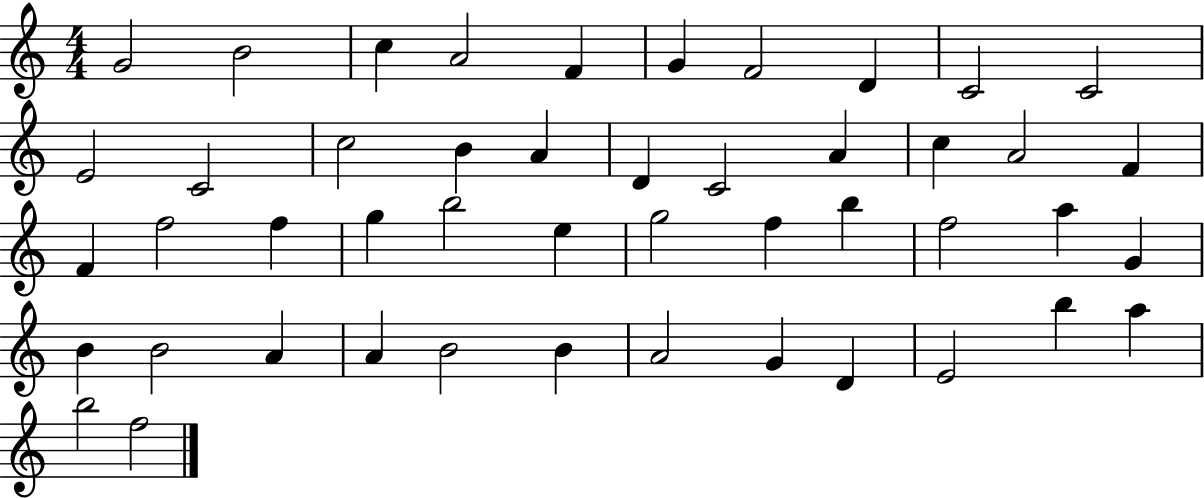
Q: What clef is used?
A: treble